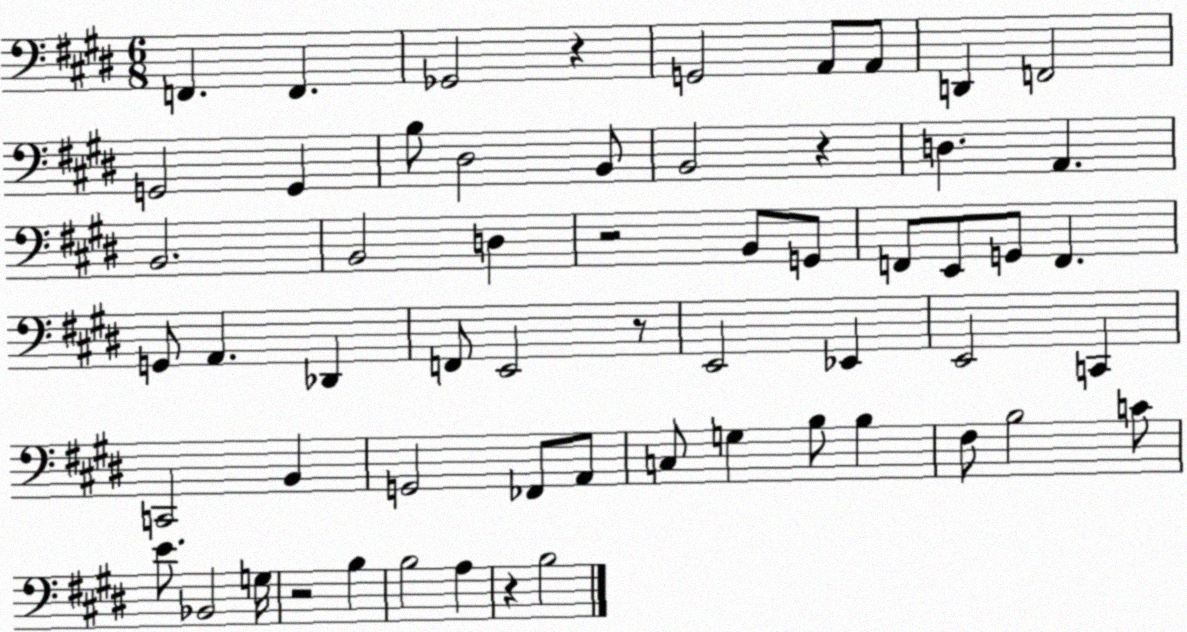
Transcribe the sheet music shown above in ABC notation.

X:1
T:
M:6/8
L:1/8
K:E clef=bass
=F,,3 =F,,3 | _G,,4 z2 | =G,,4 A,, A,, | =D,,2 =F,,4 |
=G,,4 =G,,2 | B, D,4 B,, | B,,4 z2 | =D,3 A,,3 |
B,,6 | B,,4 =D,2 | z4 B,, =G,, | =F,, E,, =G,, =F,,3 |
=G,, A,,3 _D,,2 | =F,, E,,4 z | E,,4 _E,,2 | E,,4 =C,,2 |
=C,,4 B,,2 | =G,,4 _F,, A,, | =C, =G,2 B, B,2 | F, B,4 =C |
E3/2 _B,,4 =G,/2 | z4 B,2 | B,4 A,2 | z2 B,4 |]